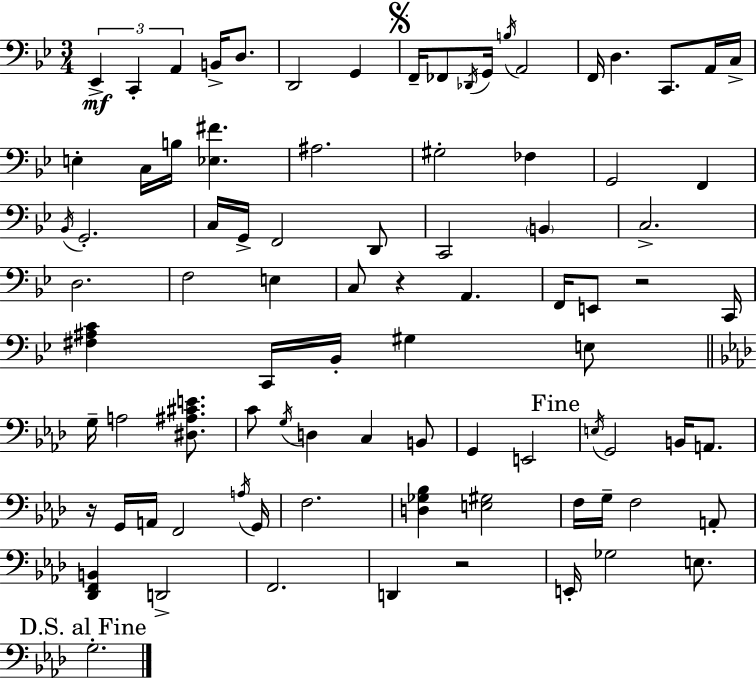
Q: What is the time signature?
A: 3/4